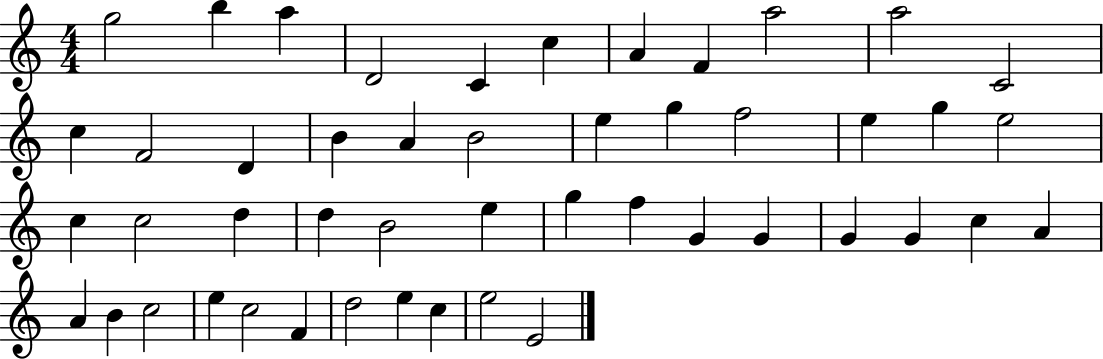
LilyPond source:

{
  \clef treble
  \numericTimeSignature
  \time 4/4
  \key c \major
  g''2 b''4 a''4 | d'2 c'4 c''4 | a'4 f'4 a''2 | a''2 c'2 | \break c''4 f'2 d'4 | b'4 a'4 b'2 | e''4 g''4 f''2 | e''4 g''4 e''2 | \break c''4 c''2 d''4 | d''4 b'2 e''4 | g''4 f''4 g'4 g'4 | g'4 g'4 c''4 a'4 | \break a'4 b'4 c''2 | e''4 c''2 f'4 | d''2 e''4 c''4 | e''2 e'2 | \break \bar "|."
}